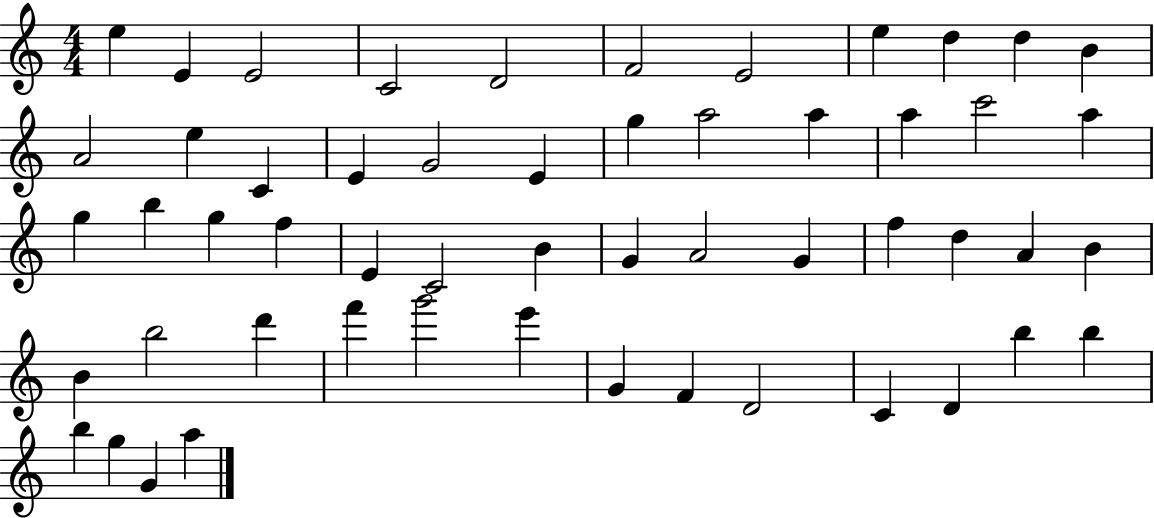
E5/q E4/q E4/h C4/h D4/h F4/h E4/h E5/q D5/q D5/q B4/q A4/h E5/q C4/q E4/q G4/h E4/q G5/q A5/h A5/q A5/q C6/h A5/q G5/q B5/q G5/q F5/q E4/q C4/h B4/q G4/q A4/h G4/q F5/q D5/q A4/q B4/q B4/q B5/h D6/q F6/q G6/h E6/q G4/q F4/q D4/h C4/q D4/q B5/q B5/q B5/q G5/q G4/q A5/q